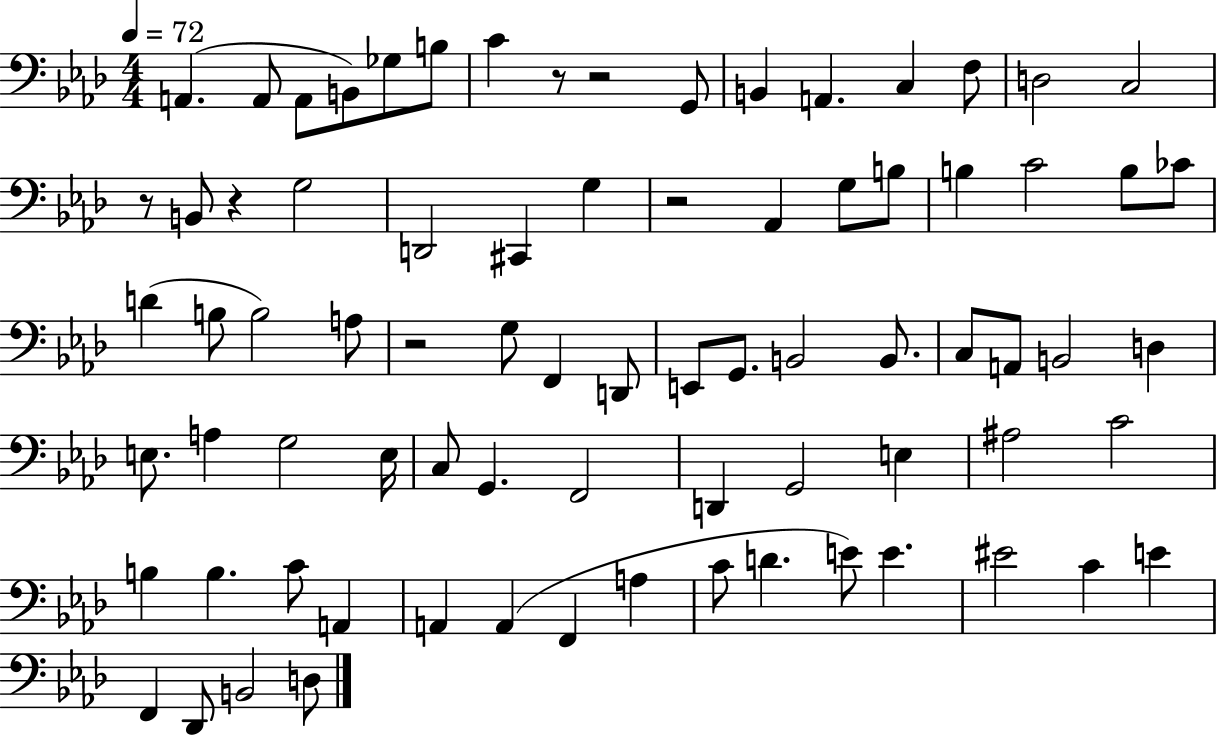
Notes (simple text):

A2/q. A2/e A2/e B2/e Gb3/e B3/e C4/q R/e R/h G2/e B2/q A2/q. C3/q F3/e D3/h C3/h R/e B2/e R/q G3/h D2/h C#2/q G3/q R/h Ab2/q G3/e B3/e B3/q C4/h B3/e Cb4/e D4/q B3/e B3/h A3/e R/h G3/e F2/q D2/e E2/e G2/e. B2/h B2/e. C3/e A2/e B2/h D3/q E3/e. A3/q G3/h E3/s C3/e G2/q. F2/h D2/q G2/h E3/q A#3/h C4/h B3/q B3/q. C4/e A2/q A2/q A2/q F2/q A3/q C4/e D4/q. E4/e E4/q. E#4/h C4/q E4/q F2/q Db2/e B2/h D3/e